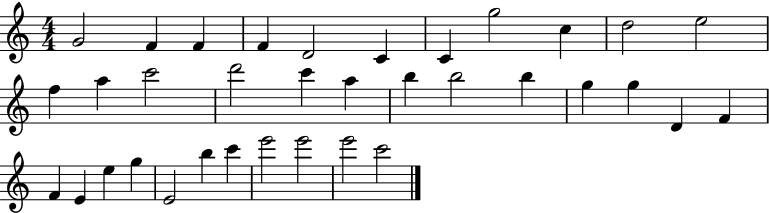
{
  \clef treble
  \numericTimeSignature
  \time 4/4
  \key c \major
  g'2 f'4 f'4 | f'4 d'2 c'4 | c'4 g''2 c''4 | d''2 e''2 | \break f''4 a''4 c'''2 | d'''2 c'''4 a''4 | b''4 b''2 b''4 | g''4 g''4 d'4 f'4 | \break f'4 e'4 e''4 g''4 | e'2 b''4 c'''4 | e'''2 e'''2 | e'''2 c'''2 | \break \bar "|."
}